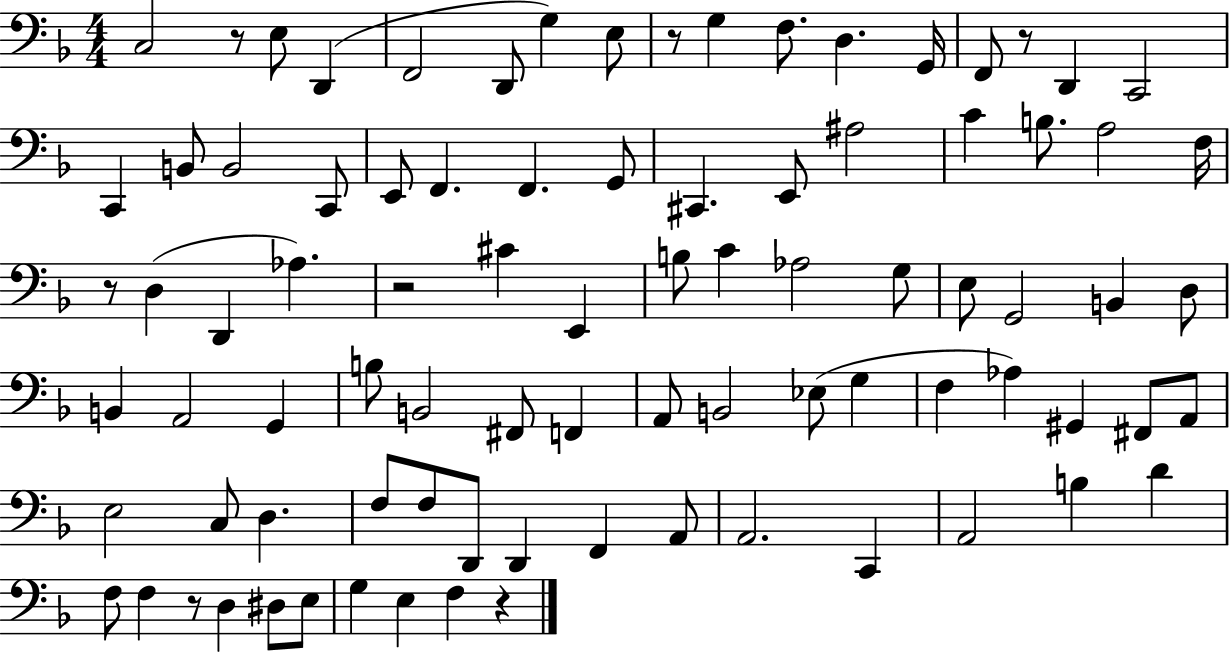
C3/h R/e E3/e D2/q F2/h D2/e G3/q E3/e R/e G3/q F3/e. D3/q. G2/s F2/e R/e D2/q C2/h C2/q B2/e B2/h C2/e E2/e F2/q. F2/q. G2/e C#2/q. E2/e A#3/h C4/q B3/e. A3/h F3/s R/e D3/q D2/q Ab3/q. R/h C#4/q E2/q B3/e C4/q Ab3/h G3/e E3/e G2/h B2/q D3/e B2/q A2/h G2/q B3/e B2/h F#2/e F2/q A2/e B2/h Eb3/e G3/q F3/q Ab3/q G#2/q F#2/e A2/e E3/h C3/e D3/q. F3/e F3/e D2/e D2/q F2/q A2/e A2/h. C2/q A2/h B3/q D4/q F3/e F3/q R/e D3/q D#3/e E3/e G3/q E3/q F3/q R/q